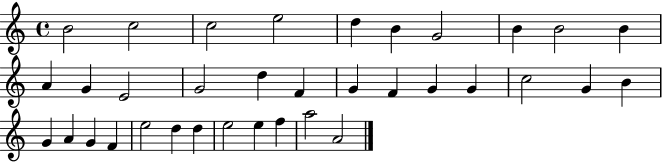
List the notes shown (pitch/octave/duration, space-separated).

B4/h C5/h C5/h E5/h D5/q B4/q G4/h B4/q B4/h B4/q A4/q G4/q E4/h G4/h D5/q F4/q G4/q F4/q G4/q G4/q C5/h G4/q B4/q G4/q A4/q G4/q F4/q E5/h D5/q D5/q E5/h E5/q F5/q A5/h A4/h